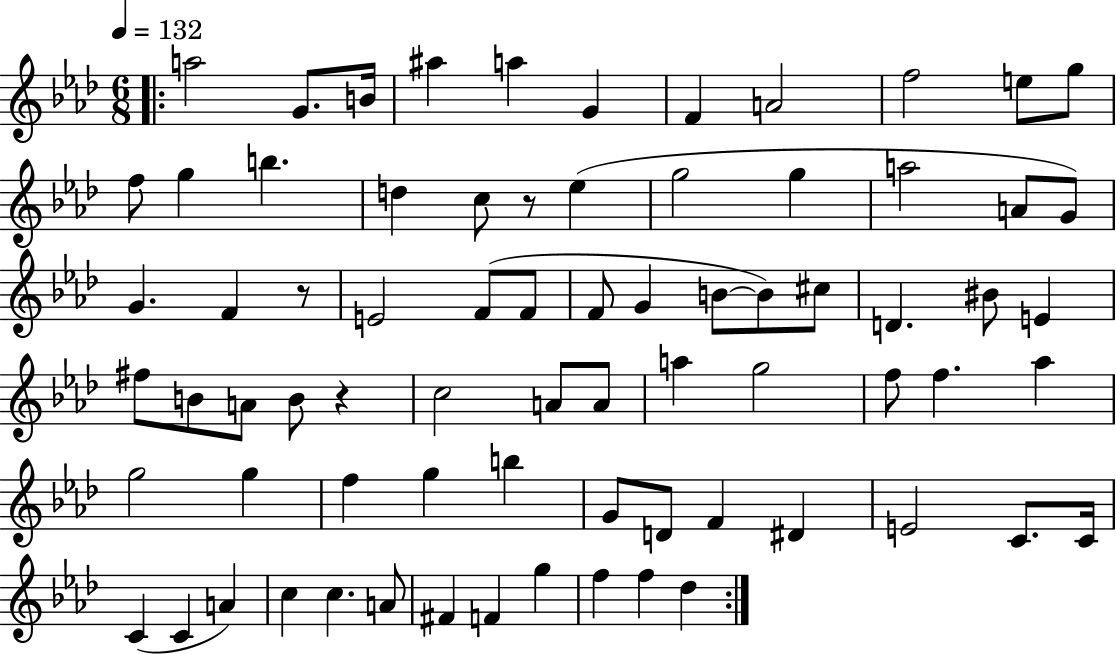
A5/h G4/e. B4/s A#5/q A5/q G4/q F4/q A4/h F5/h E5/e G5/e F5/e G5/q B5/q. D5/q C5/e R/e Eb5/q G5/h G5/q A5/h A4/e G4/e G4/q. F4/q R/e E4/h F4/e F4/e F4/e G4/q B4/e B4/e C#5/e D4/q. B#4/e E4/q F#5/e B4/e A4/e B4/e R/q C5/h A4/e A4/e A5/q G5/h F5/e F5/q. Ab5/q G5/h G5/q F5/q G5/q B5/q G4/e D4/e F4/q D#4/q E4/h C4/e. C4/s C4/q C4/q A4/q C5/q C5/q. A4/e F#4/q F4/q G5/q F5/q F5/q Db5/q